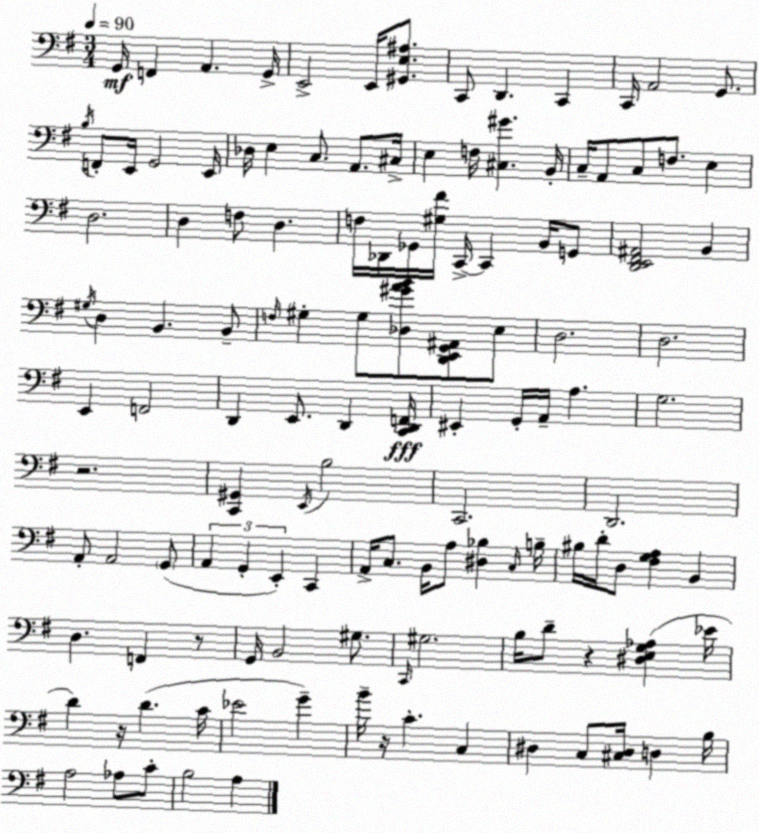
X:1
T:
M:3/4
L:1/8
Q:1/4=90
K:G clef=bass
!mf!G,,/2 =F,,2 A,,3 !accent!G,,/2 | !accent!E,,4 E,,/2 [^G,,E,^A,]3/2 | C,, D,,3 C,,2 | C,,/2 A,,4 G,,3/2 |
{/B,/2} .=F,, E,,/2 G,,4 E,,/2 | _D,/2 E,2 C,3/2 A,,3/2 !accent!^C,/2 | E,2 =F,/2 [^C,^G]3 .B,,/2 | !tenuto!C,/2 A,, C, =F,3/2 E,2 |
D,6 | D,2 =F, D,3 | =F,/2 _D,,/2 _G,,/2 [^G,^F]/2 !accent!C,,/2- C,,2 B,,/2 =G,, | [D,,E,,F,,^A,,]4 B,,2 |
{/^G,/2} D,2 B,,3 !tenuto!B,, | {=F,/2} .^G,2 ^G, [_D,^GAB] [=D,,E,,=G,,^A,,] E, | D,6 | D,6 |
E,,2 =F,,4 | D,,2 E,,3/2 D,,2 !fff![C,,D,,=F,,]/2 | .^E,,2 .G,,/2 !tenuto!A,,/2 A,3 | G,6 |
z6 | [C,,^G,,]2 {/E,,/2} B,4 | C,,6 | D,,6 |
.A,, A,,4 (G,, | (3A,,2 .G,,2 .E,,2) C,,2 | !accent!A,,/2 C,3/2 B,,/2 A, [^D,_B,]2 {C,/2} !tenuto!=B,/2 | ^B,/2 .D/2 D, [F,G,A,]2 =B,,2 |
D,3 =F,,2 z | G,,/2 B,,4 ^G,3/2 | {C,,/2} ^G,6 | B,/2 !tenuto!D z2 ([^D,E,G,_A,]2 _E/2 |
D2) z/2 (D3 C/2 | _E4 !tenuto!G2) | !tenuto!B/2 z/2 .C3 C,2 | ^D,2 C, [^C,^D,]/2 =D,2 B,/2 |
A,4 _A, .C | B,4 A,2 |]